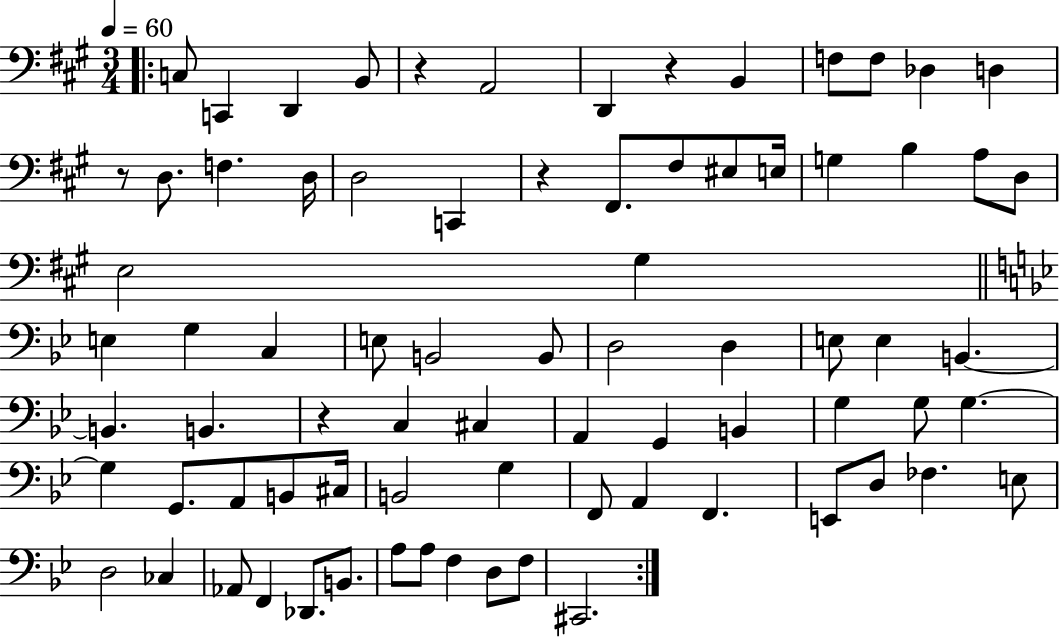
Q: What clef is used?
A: bass